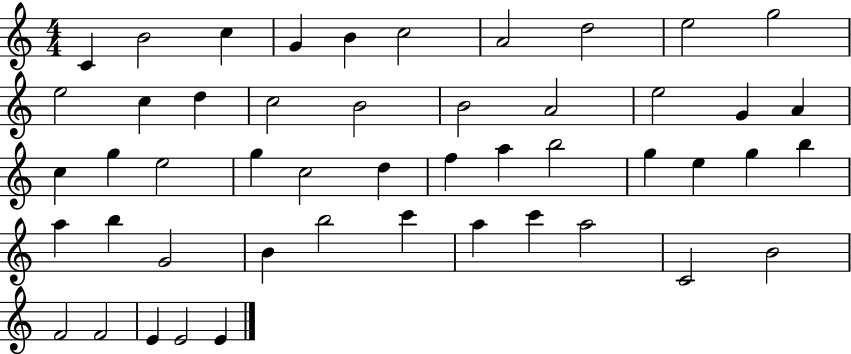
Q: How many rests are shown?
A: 0